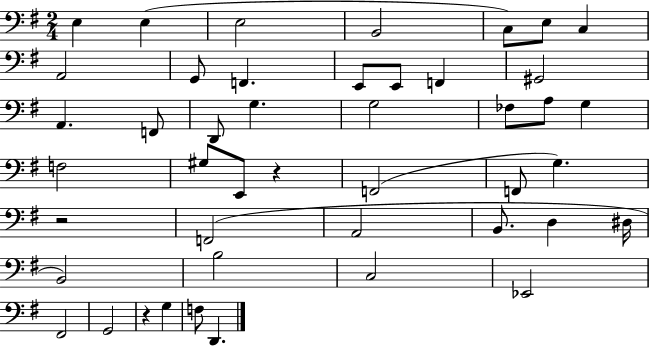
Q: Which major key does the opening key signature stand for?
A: G major